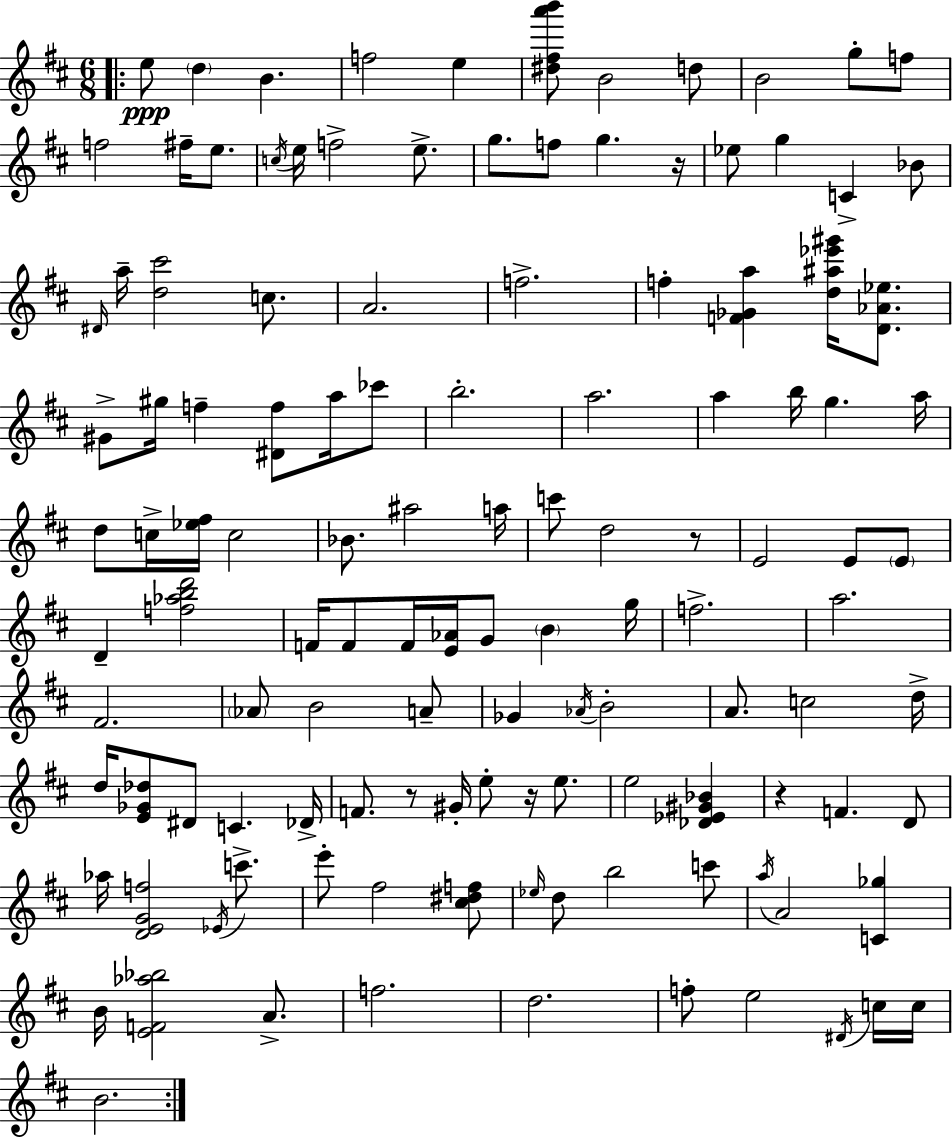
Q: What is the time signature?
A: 6/8